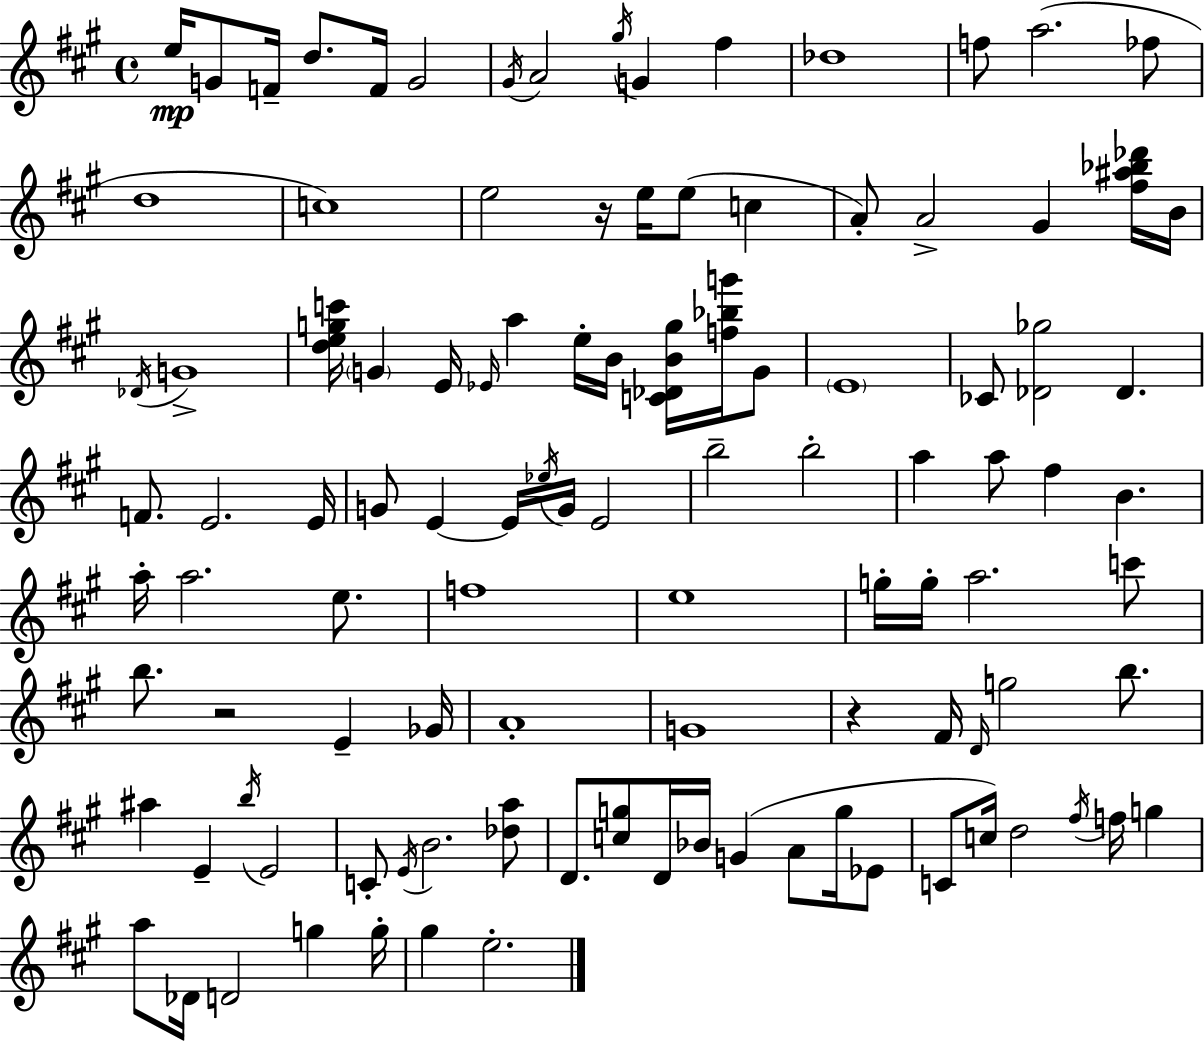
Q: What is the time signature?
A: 4/4